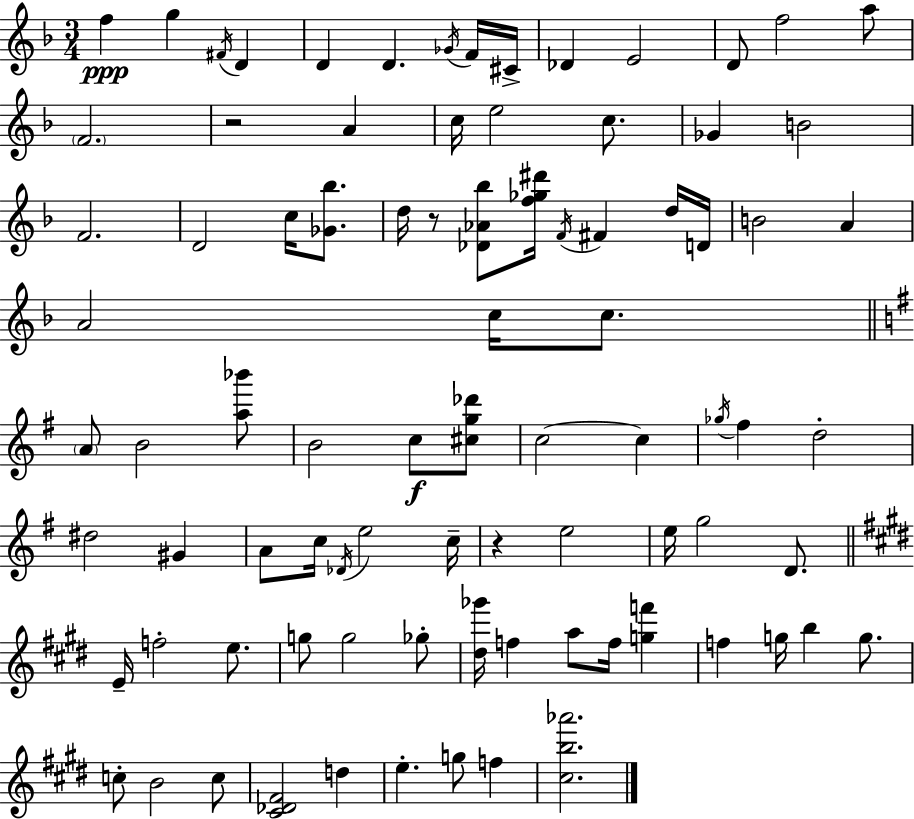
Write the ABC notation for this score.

X:1
T:
M:3/4
L:1/8
K:Dm
!ppp!f2 g2 {/^F/2} D2 | D2 D3 {/_G/2} F/2 !accent!^C/2 | _D2 E4 | D f4 a |
F6 | z4 A2 | c/2 e4 c3/2 | _G2 =B4 |
F6 | D4 c/2 [_Gb]3/2 | d/2 z [_D_Ab] [f_g^d']/2 {/F/2} ^F2 =d/2 =D/2 | =B4 A2 |
A4 c/2 c3/2 ||
K:G
A B4 [a_b'] | B4 !f!c [^cg_d'] | c4- c2 | {/_g/2} f2 .d4 |
^d4 ^G2 | A c/2 {/_D/2} e4 !tenuto!c/2 | z2 e4 | e/2 g4 D3/2 ||
K:E
!tenuto!E/2 .=f4 e3/2 | =g =g4 ._g | [d_g']/2 =f2 a =f/2 [=g=f']2 | =f2 =g/2 b2 =g3/2 |
.=c B4 =c | [C_DF]4 =d2 | .e3 =g =f2 | [cb_a']6 |]